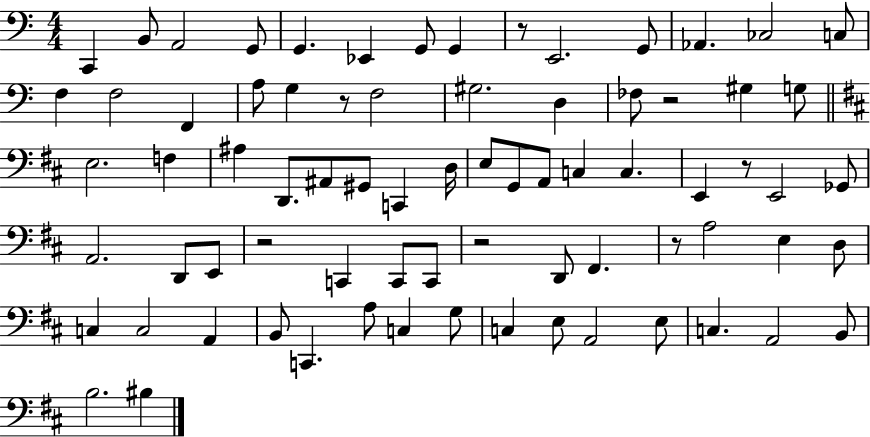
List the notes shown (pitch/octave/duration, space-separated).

C2/q B2/e A2/h G2/e G2/q. Eb2/q G2/e G2/q R/e E2/h. G2/e Ab2/q. Cb3/h C3/e F3/q F3/h F2/q A3/e G3/q R/e F3/h G#3/h. D3/q Fb3/e R/h G#3/q G3/e E3/h. F3/q A#3/q D2/e. A#2/e G#2/e C2/q D3/s E3/e G2/e A2/e C3/q C3/q. E2/q R/e E2/h Gb2/e A2/h. D2/e E2/e R/h C2/q C2/e C2/e R/h D2/e F#2/q. R/e A3/h E3/q D3/e C3/q C3/h A2/q B2/e C2/q. A3/e C3/q G3/e C3/q E3/e A2/h E3/e C3/q. A2/h B2/e B3/h. B#3/q